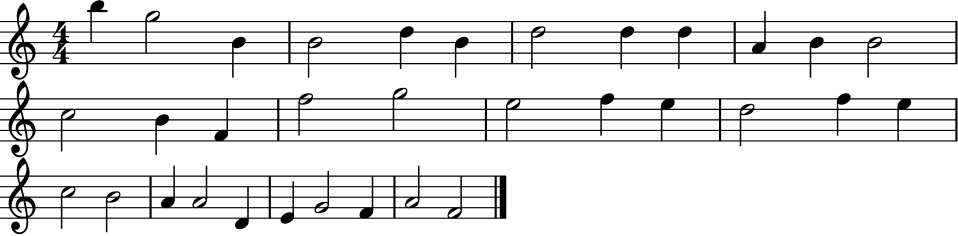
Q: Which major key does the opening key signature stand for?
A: C major